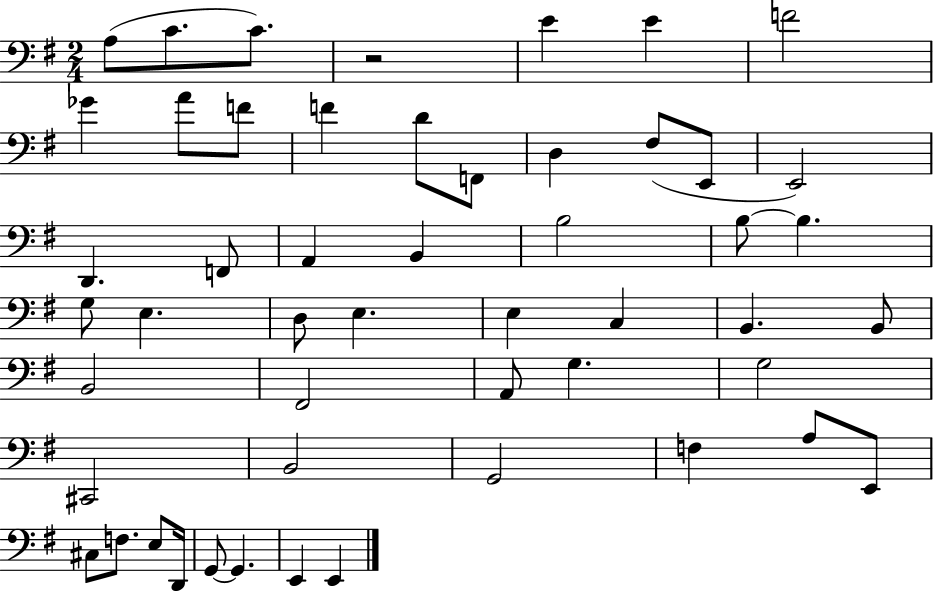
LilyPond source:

{
  \clef bass
  \numericTimeSignature
  \time 2/4
  \key g \major
  a8( c'8. c'8.) | r2 | e'4 e'4 | f'2 | \break ges'4 a'8 f'8 | f'4 d'8 f,8 | d4 fis8( e,8 | e,2) | \break d,4. f,8 | a,4 b,4 | b2 | b8~ b4. | \break g8 e4. | d8 e4. | e4 c4 | b,4. b,8 | \break b,2 | fis,2 | a,8 g4. | g2 | \break cis,2 | b,2 | g,2 | f4 a8 e,8 | \break cis8 f8. e8 d,16 | g,8~ g,4. | e,4 e,4 | \bar "|."
}